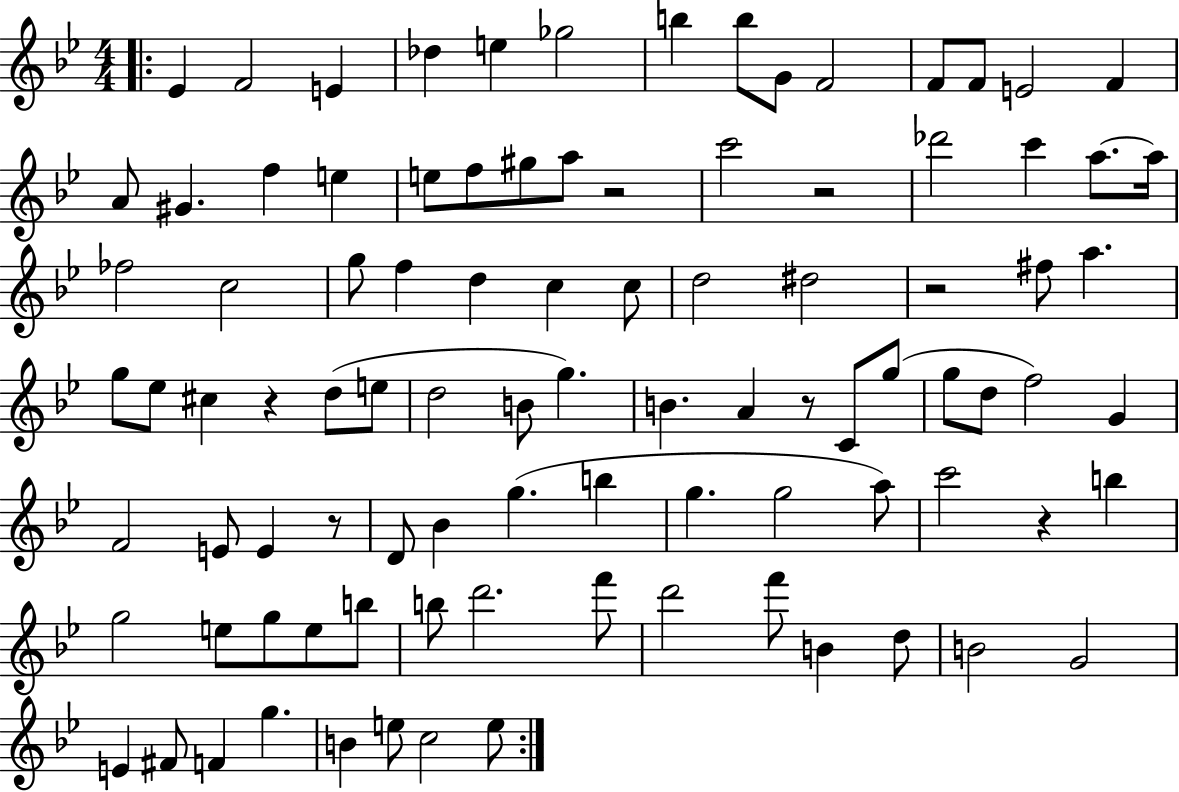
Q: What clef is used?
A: treble